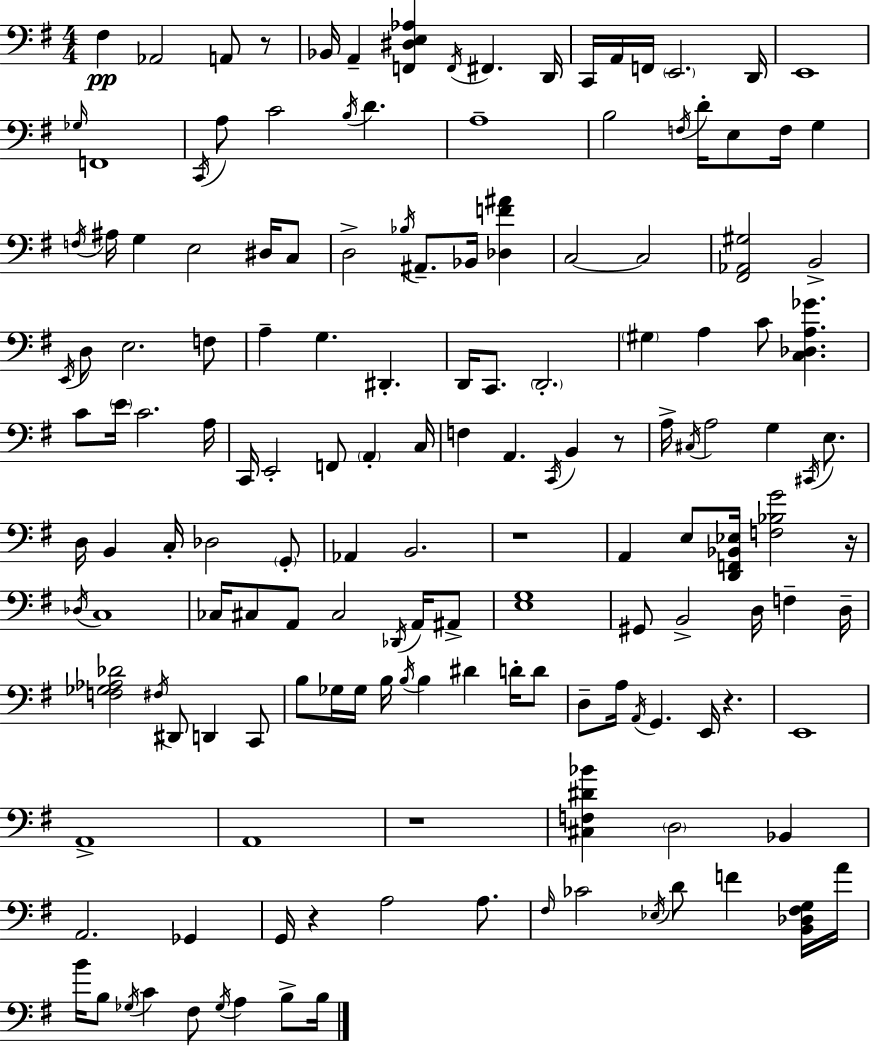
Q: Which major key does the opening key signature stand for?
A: G major